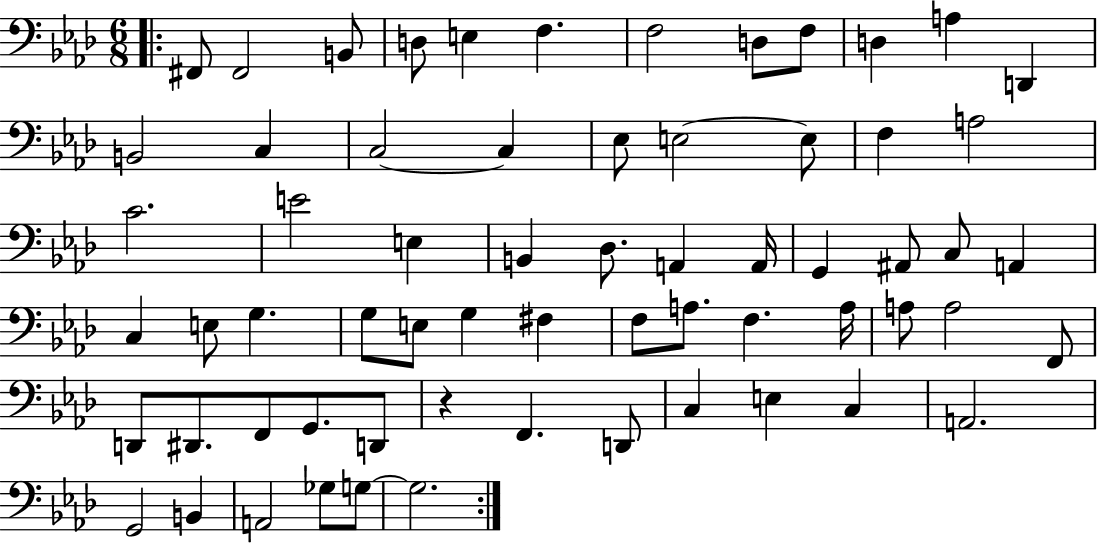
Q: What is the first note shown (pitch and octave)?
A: F#2